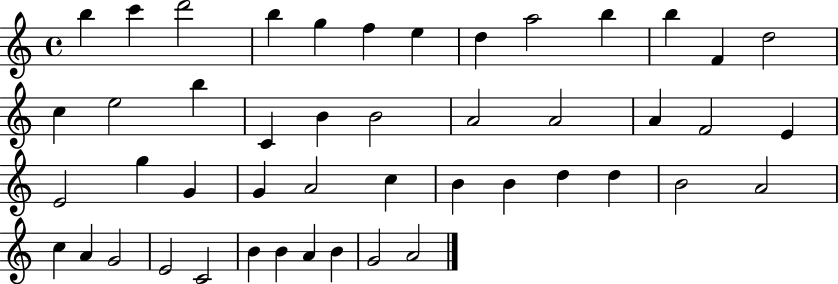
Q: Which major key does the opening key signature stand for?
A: C major